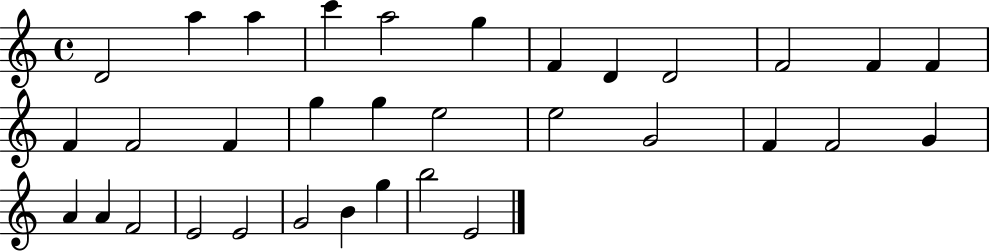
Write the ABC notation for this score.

X:1
T:
M:C
L:1/8
K:C
D4 a2 a2 | c'2 a4 g2 | F2 D2 D4 | F4 F2 F2 |
F2 F4 F2 | g2 g2 e4 | e4 G4 | F2 F4 G2 |
A2 A2 F4 | E4 E4 | G4 B2 g2 | b4 E4 |]